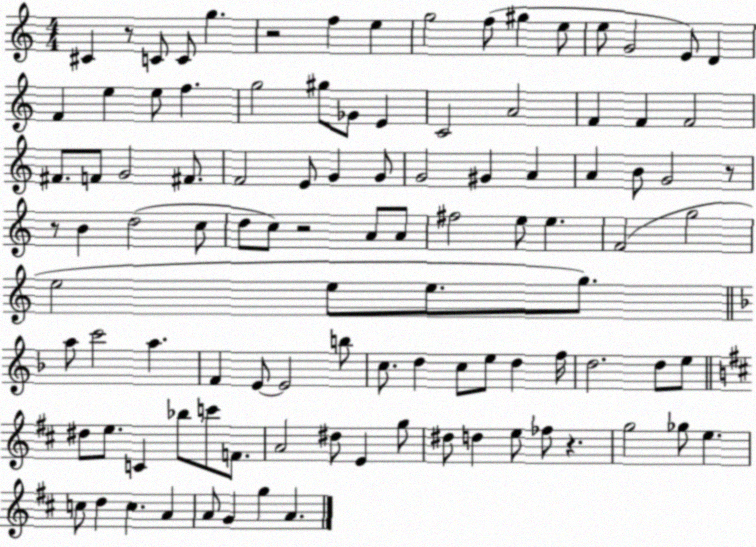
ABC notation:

X:1
T:
M:4/4
L:1/8
K:C
^C2 z =C =C g3 | z4 f2 e2 | g4 (f ^g2 e | e G4 E) D2 |
F2 e2 e f3 | g4 ^g _G E2 | C4 A4 | F2 F2 F4 |
^F3/2 =F G4 ^F3/2 | F4 E G2 G | G4 ^G2 A2 | A2 B G4 z |
z B2 (d4 c | d c) z4 A A | ^f4 e e3 | (F4 g4 |
e4 e e3/2 g3/2) ||
K:F
a c'4 a3 | F2 E- E4 =b | c3/2 d2 c e d2 f/2 | d6 d e ||
K:D
^d e3/2 =C2 _b =c' =F3/2 | A4 ^d E2 g | ^d =d2 e _f z3 | g4 _g e3 |
=c d2 =c3 A2 | A G2 g2 A3 |]